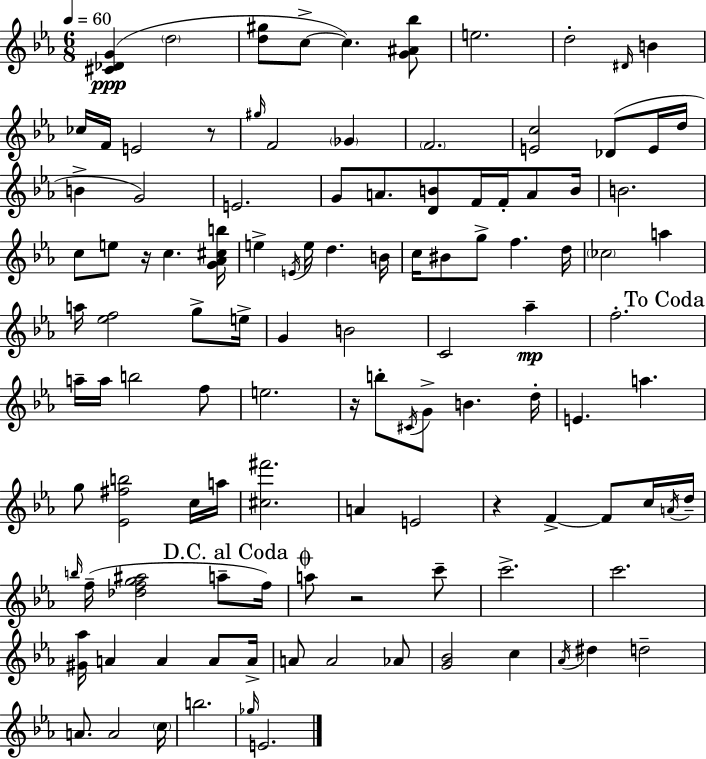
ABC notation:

X:1
T:
M:6/8
L:1/8
Q:1/4=60
K:Cm
(!ppp![^C_DG]2 =d4 | [d^g] !accent!c- c3) [=G^Ab] | =e6 | .d4 {^D/2} =B2 |
_c/2 F/2 =E4 z | {^g/2} F4 _G2 | F6 | [=Ec]4 (_D =E/2 =d/2 |
!accent!=B2 G4) | =E6 | G =A3/2 [D=B] F/2 .F/2 =A =B/2 | =B6 |
c =e z/2 c3 [GA^c=b]/2 | !accent!=e2 {/=E/2} =e/2 d3 =B/2 | c/2 ^B !accent!g f3 d/2 | _c4 =a2 |
=a/2 [ef]4 !accent!g !accent!=e/2 | G2 =B4 | C4 !mp!!tenuto!a2 | .f6 "^To Coda"|
!tenuto!=a/2 =a/2 =b4 f | =e6 | z/2 .=b {/^C/2} !accent!G =B3 .d/2 | =E3 =a3 |
g [E^f=b]4 c/2 =a/2 | [^c^f']6 | =A2 =E4 | z2 !accent!F2- F c/2 {/=A/2} !tenuto!d/2 |
{=b/2} (!tenuto!f/2 [_dfg^a]4 !tenuto!=a f/2) "^D.C. al Coda"| !coda!=a z4 !tenuto!c' | !accent!c'6 | c'6 |
[^Ga]/2 =A2 =A2 =A !accent!=A/2 | =A =A4 _A | [GB]4 c2 | {/A/2} ^d2 !tenuto!=d4 |
=A3/2 =A4 c/2 | =b6 | {_g/2} =E6 |]